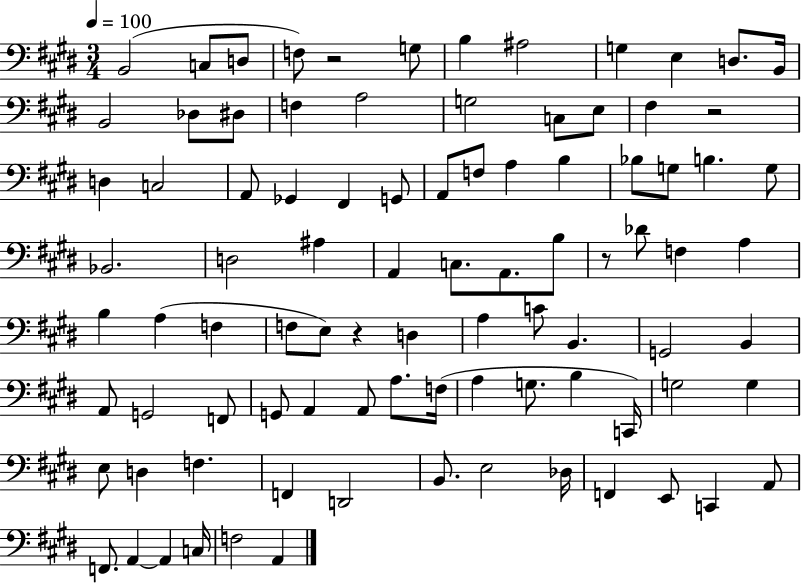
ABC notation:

X:1
T:
M:3/4
L:1/8
Q:1/4=100
K:E clef=bass
(B,,4 =C, =D, | =F,) z4 =G, | B,2 ^A,4 | =G,2 E,2 =D,3/2 B,,/2 |
B,,4 _D, ^D, | =F,2 A,4 | =G,4 =C, E, | F,2 z4 |
=D,2 =C,4 | A,, _G,,2 F,,2 =G,, | A,, =F, A,2 B,2 | _B, =G, =B,3 =G, |
_B,,6 | =D,4 ^A,2 | A,,2 =C,3/2 A,,3/2 B, | z _D =F,2 A,2 |
B,2 (A,2 =F,2 | =F, E,) z2 =D,2 | A,2 =C B,,3 | =G,,4 B,,2 |
A,, =G,,4 =F,, | =G,, A,,2 A,, A,3/2 (=F,/2 | A,2 =G,3/2 B,2 =C,,/2) | =G,4 =G,2 |
E, =D,2 =F,3 | =F,,2 =D,,4 | B,,3/2 E,4 _D,/2 | =F,,2 E,, =C,,2 A,, |
=F,,3/2 A,,2- A,,2 =C,/2 | =F,4 A,,2 |]